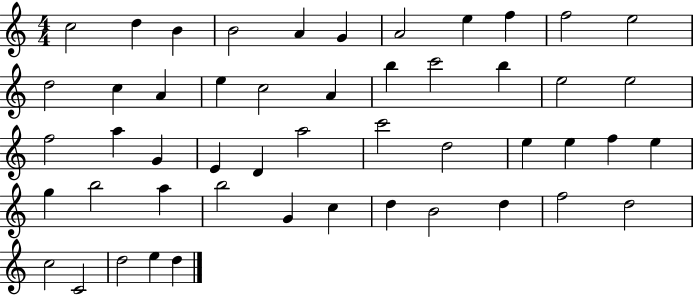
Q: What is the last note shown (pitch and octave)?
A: D5